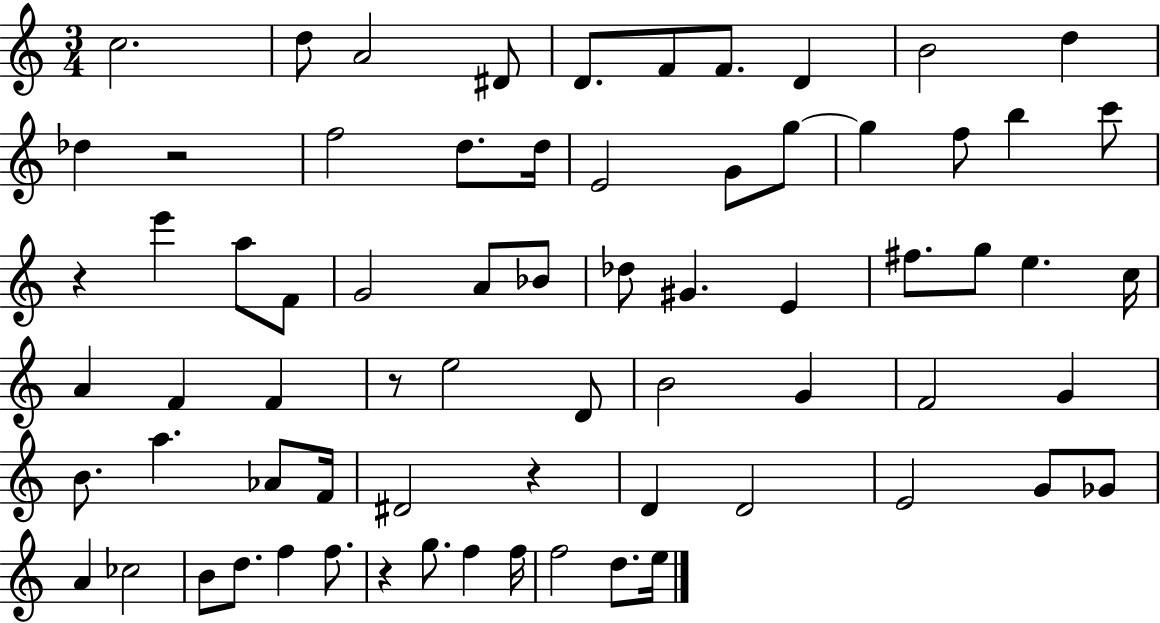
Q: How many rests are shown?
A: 5